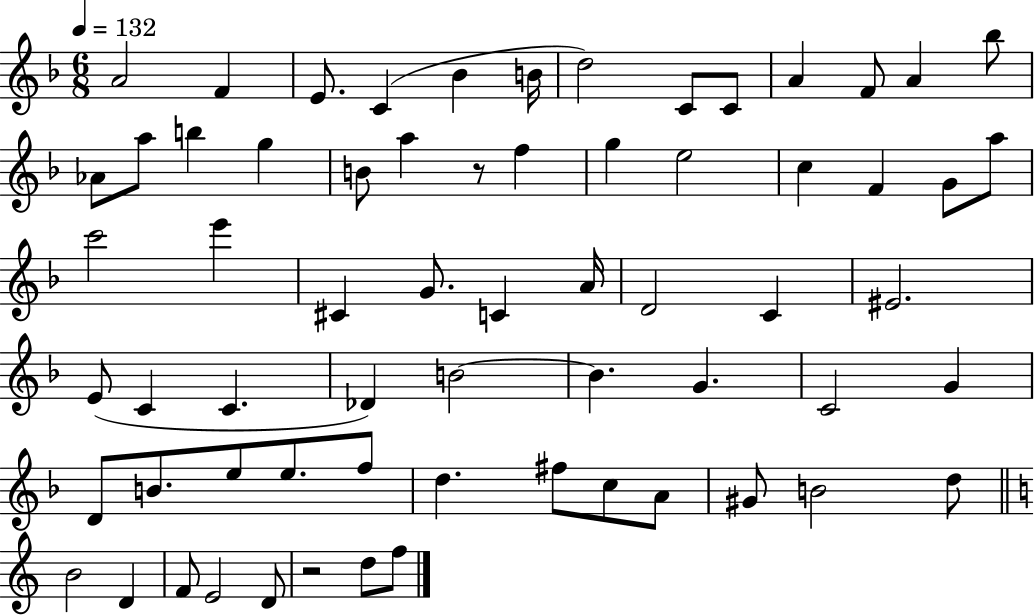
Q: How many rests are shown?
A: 2